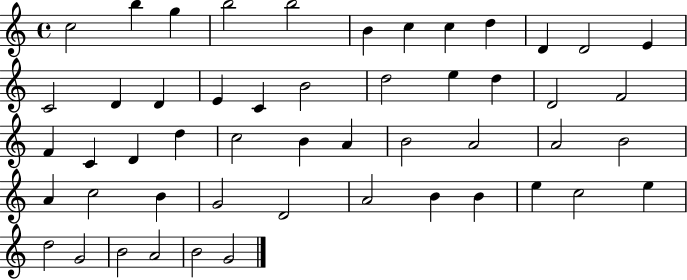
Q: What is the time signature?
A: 4/4